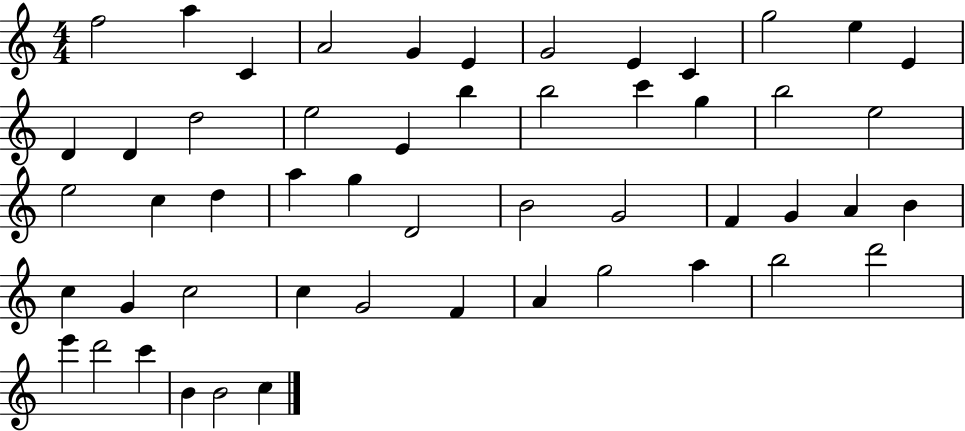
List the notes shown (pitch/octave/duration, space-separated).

F5/h A5/q C4/q A4/h G4/q E4/q G4/h E4/q C4/q G5/h E5/q E4/q D4/q D4/q D5/h E5/h E4/q B5/q B5/h C6/q G5/q B5/h E5/h E5/h C5/q D5/q A5/q G5/q D4/h B4/h G4/h F4/q G4/q A4/q B4/q C5/q G4/q C5/h C5/q G4/h F4/q A4/q G5/h A5/q B5/h D6/h E6/q D6/h C6/q B4/q B4/h C5/q